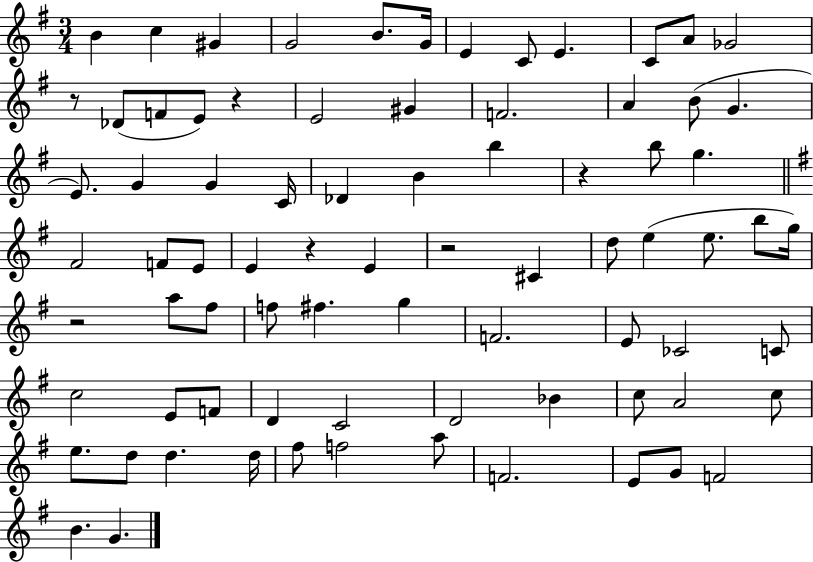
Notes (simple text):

B4/q C5/q G#4/q G4/h B4/e. G4/s E4/q C4/e E4/q. C4/e A4/e Gb4/h R/e Db4/e F4/e E4/e R/q E4/h G#4/q F4/h. A4/q B4/e G4/q. E4/e. G4/q G4/q C4/s Db4/q B4/q B5/q R/q B5/e G5/q. F#4/h F4/e E4/e E4/q R/q E4/q R/h C#4/q D5/e E5/q E5/e. B5/e G5/s R/h A5/e F#5/e F5/e F#5/q. G5/q F4/h. E4/e Cb4/h C4/e C5/h E4/e F4/e D4/q C4/h D4/h Bb4/q C5/e A4/h C5/e E5/e. D5/e D5/q. D5/s F#5/e F5/h A5/e F4/h. E4/e G4/e F4/h B4/q. G4/q.